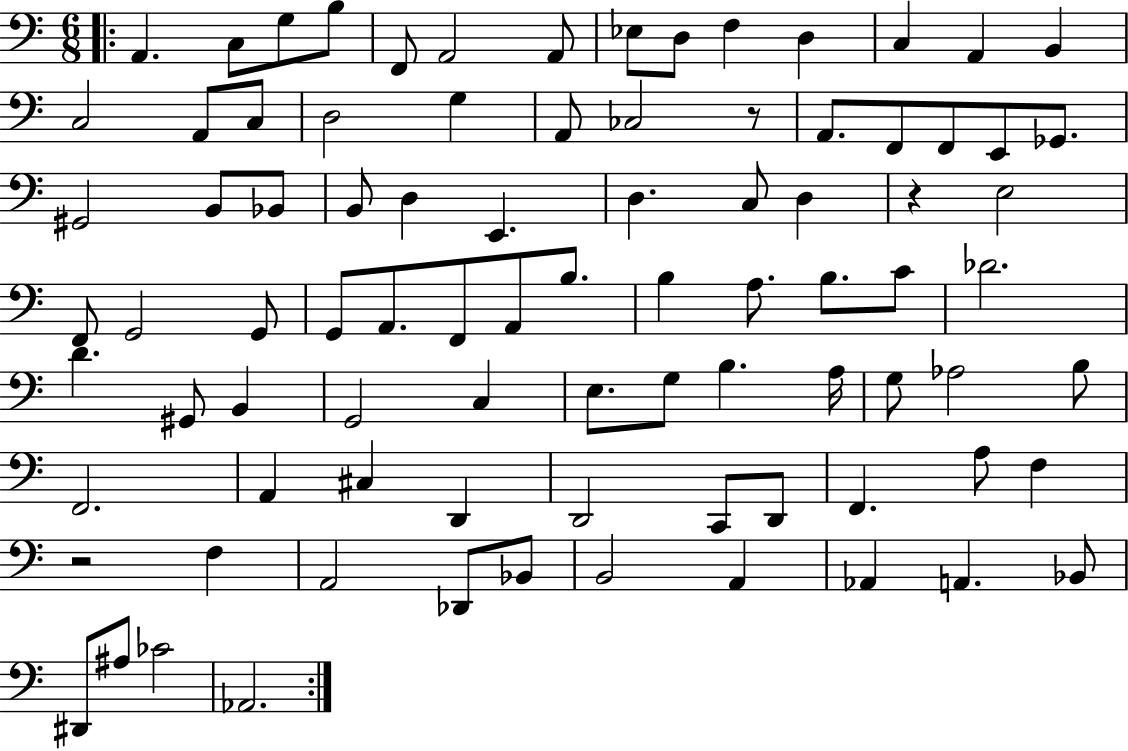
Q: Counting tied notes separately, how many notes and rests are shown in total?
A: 87